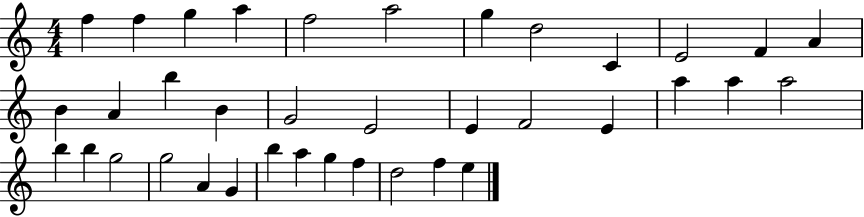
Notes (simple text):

F5/q F5/q G5/q A5/q F5/h A5/h G5/q D5/h C4/q E4/h F4/q A4/q B4/q A4/q B5/q B4/q G4/h E4/h E4/q F4/h E4/q A5/q A5/q A5/h B5/q B5/q G5/h G5/h A4/q G4/q B5/q A5/q G5/q F5/q D5/h F5/q E5/q